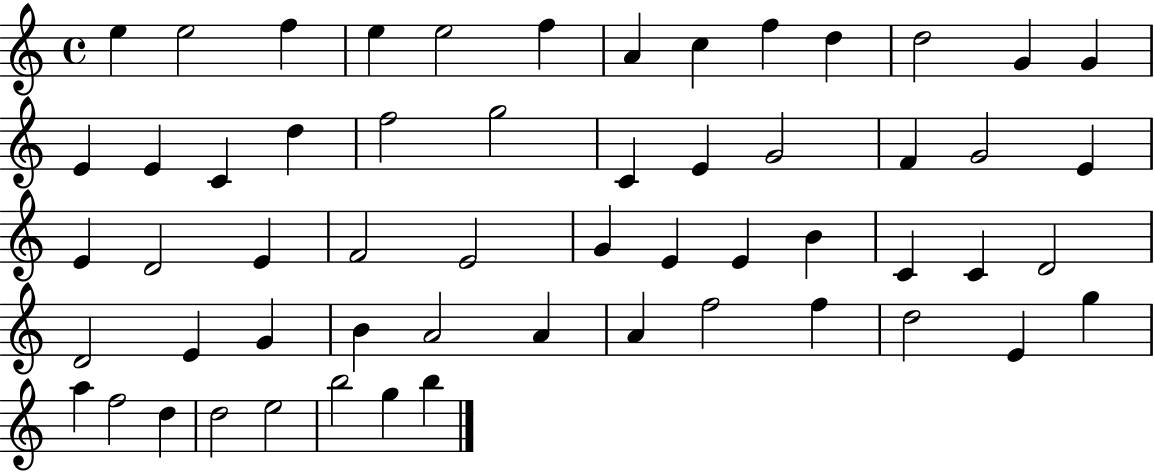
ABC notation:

X:1
T:
M:C
L:1/8
K:C
e2 e4 f2 | e2 e4 f2 | A2 c2 f2 d2 | d4 G2 G2 |
E2 E2 C2 d2 | f4 g4 | C2 E2 G4 | F2 G4 E2 |
E2 D4 E2 | F4 E4 | G2 E2 E2 B2 | C2 C2 D4 |
D4 E2 G2 | B2 A4 A2 | A2 f4 f2 | d4 E2 g2 |
a2 f4 d2 | d4 e4 | b4 g2 b2 |]